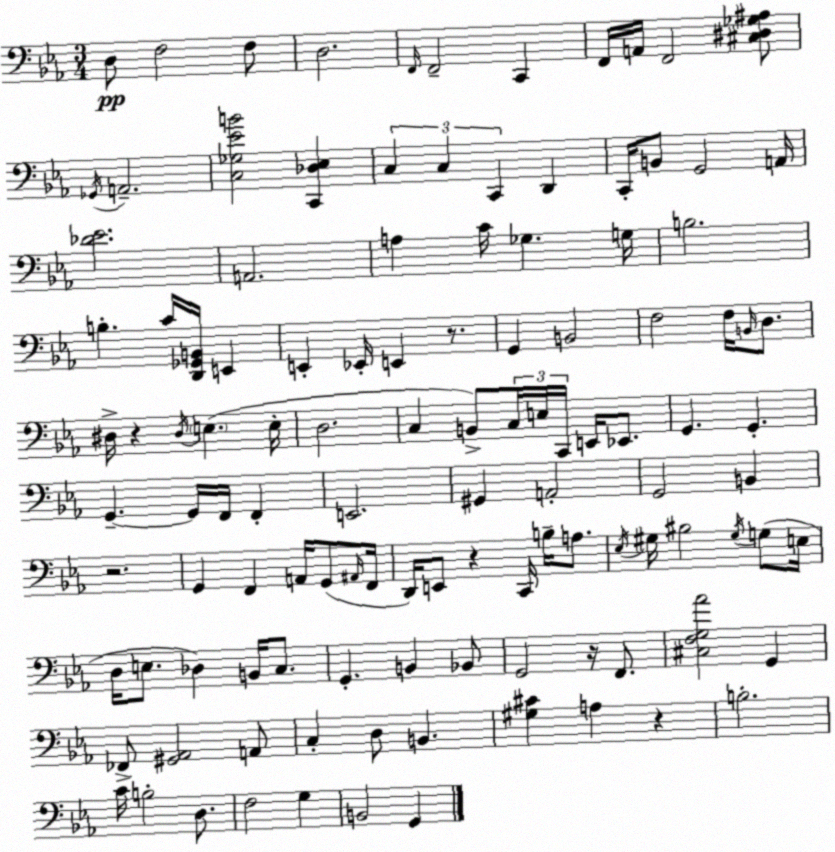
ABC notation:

X:1
T:
M:3/4
L:1/8
K:Eb clef=bass
!pp!D, F,4 F, | D,6 | {F,,/2} !tenuto!F,,4 C,,2 | F,,/2 =A,,/2 F,,4 [^C,^D,_G,^A,] |
{/_G,,/2} !tenuto!=A,,6 | [C,_G,E=B]4 [C,,_D,E,]2 | (3C,2 C,2 C,,2 D,,2 | .C,,/2 =B,, G,,4 =A,,/2 |
[_DE]6 | =A,,6 | =A,2 C/2 _G,3 =G,/2 | =B,6 |
.=B,3 C/2 [D,,_G,,=B,,]/2 =E,,2 | .=E,,2 ._E,,/2 =E,,2 z3/2 | G,,2 =B,,4 | F,4 F,/2 {=B,,/2} D,3/2 |
!accent!^D,/2 z2 {/^D,/2} (=E,3 .=E,/2 | D,6 | C,2 !accent!=B,,) (3C,/2 =E,/2 C,,/2 =E,,/2 _E,,3/2 | G,,3 .G,,3 |
!tenuto!G,,3- G,,/2 F,,/2 .F,,2 | =E,,6 | ^G,,2 .=A,,4 | G,,4 =B,,2 |
z6 | G,,2 F,,2 =A,,/2 (G,, {^A,,/2} F,,/2 | D,,/2) =E,, z2 C,,/2 !tenuto!=B,/2 =A,3/2 | {/E,/2} ^G,/2 ^B,4 {/^G,/2} (=G, =E,/2 |
D,/2 =E,3/2 _D,2) =B,,/2 C,3/2 | .G,,3 =B,,2 _B,, | G,,4 z/2 F,,3/2 | [^C,F,G,A]4 G,,2 |
!accent!_F,, [^G,,A,,]4 =A,, | .C,2 D, =B,,3 | [^G,^C]2 =A,2 z2 | .=B,6 |
C/2 .=B,4 D,3/2 | F,4 G,2 | =B,,4 G,,2 |]